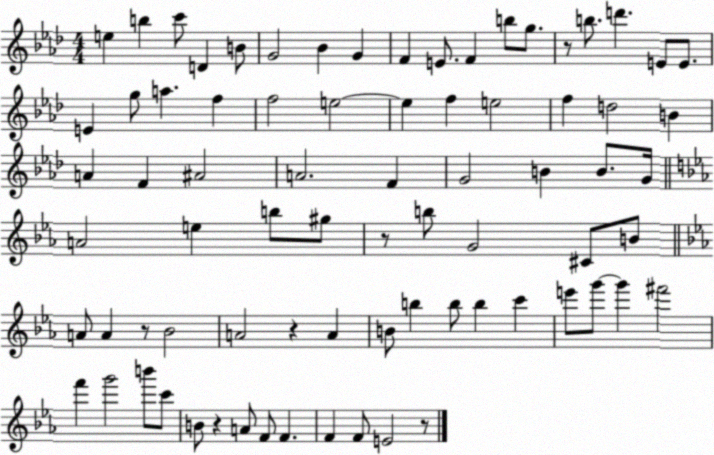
X:1
T:
M:4/4
L:1/8
K:Ab
=e2 =b2 c' =D2 =B | G4 B2 G2 | F2 =E3/2 F2 =b g3/2 | z =b3/2 =d'3 =E =E3/2 |
=E2 g =a3 f2 | f4 =e4- | =e2 f2 =e4 | f2 =d4 =B2 |
=A2 F2 ^A4 | =A6 F2 | G4 =B2 =B3/2 G/2 ||
K:Eb
=A4 =e2 =b ^g | z =b G4 ^C =B ||
K:Eb
=A =A2 z B4 | =A4 z2 =A2 | =B =b2 =b =b2 c'2 | =e' g'- g'2 ^f'4 |
f'2 g'4 =b' c' | =B z2 =A F F3 | F2 F =E4 z |]